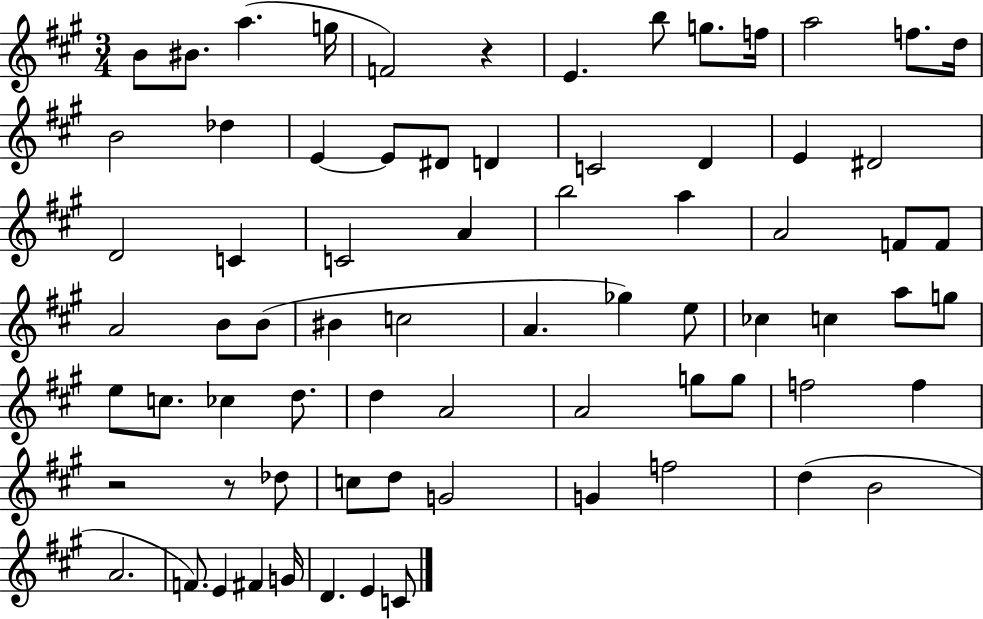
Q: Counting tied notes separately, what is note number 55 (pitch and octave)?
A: Db5